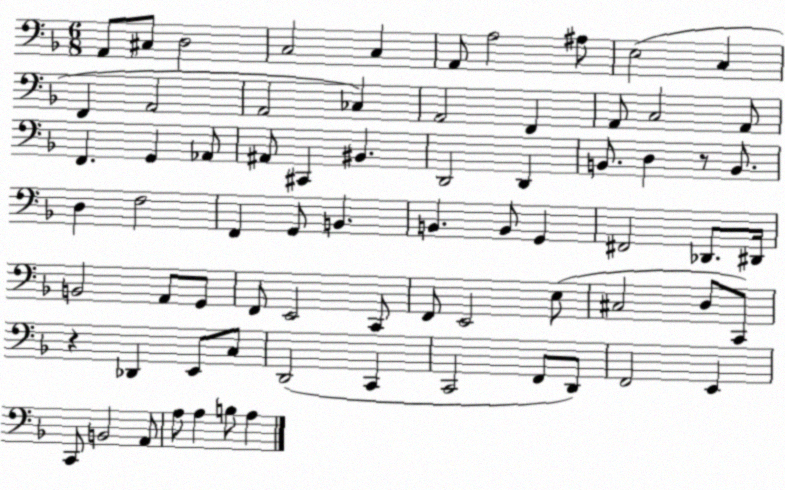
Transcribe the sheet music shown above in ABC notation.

X:1
T:
M:6/8
L:1/8
K:F clef=bass
A,, ^C, D,4 | C,4 C,2 | A,, A,4 ^A, | (E,4 C,2 |
F,,2 A,,4 | A,,4 _C,2) | A,,4 F,,2 | A,, C,4 A,, |
F,,3 G,,2 _A,, | ^A,, ^C,,2 ^B,,3 | D,,4 D,,2 | =B,,3/2 D,2 z =B,,3/2 |
D,2 F,4 | F,,2 G,, =B,,3 | =B,,3 =B,, G,,2 | ^F,,4 _D,,3/2 ^D,,/2 |
=B,,4 A,, G,, | F,, E,,4 C,, | F,, E,,4 (E, | ^C,4 D, =C,,) |
z2 _D,,2 E,, C, | (D,,4 C,,2 | C,,4 F,, D,,) | F,,4 E,,2 |
C,, =B,,4 A,, | A, A,2 =B, A,2 |]